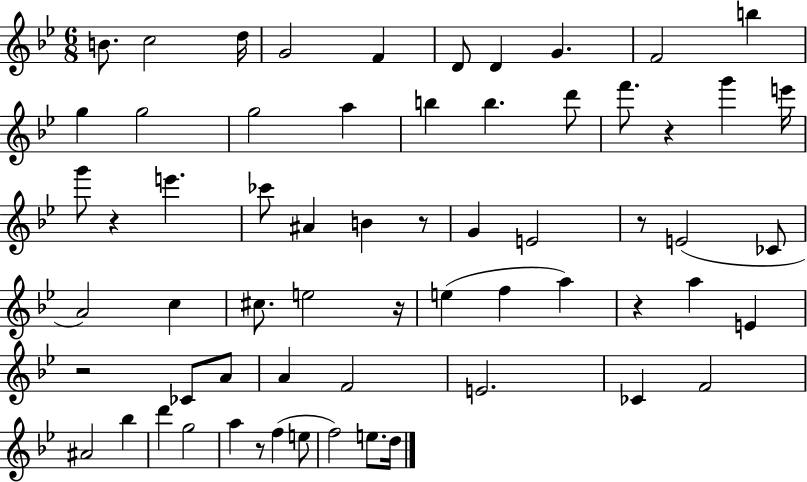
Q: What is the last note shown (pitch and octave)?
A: D5